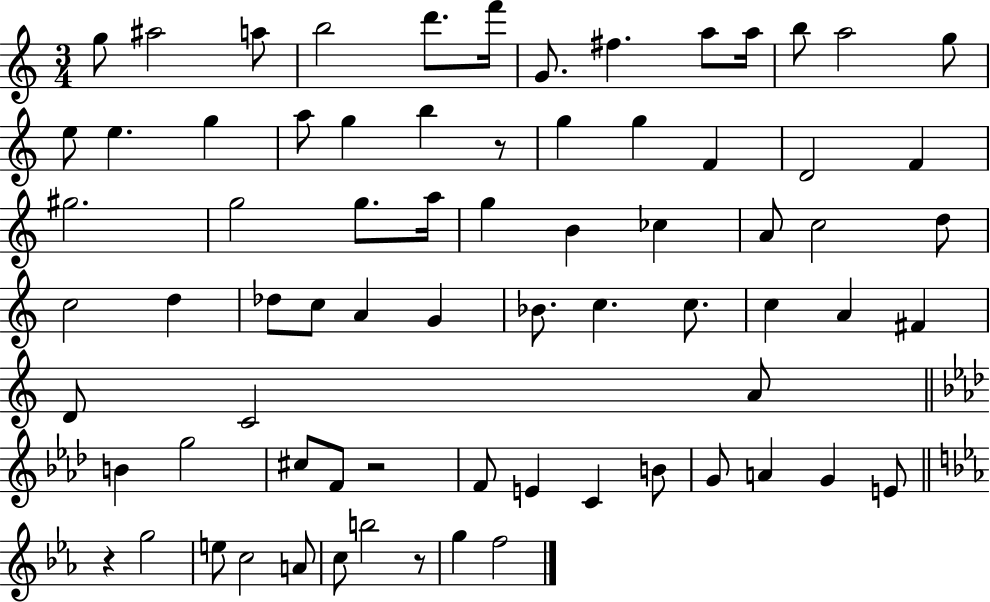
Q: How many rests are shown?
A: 4